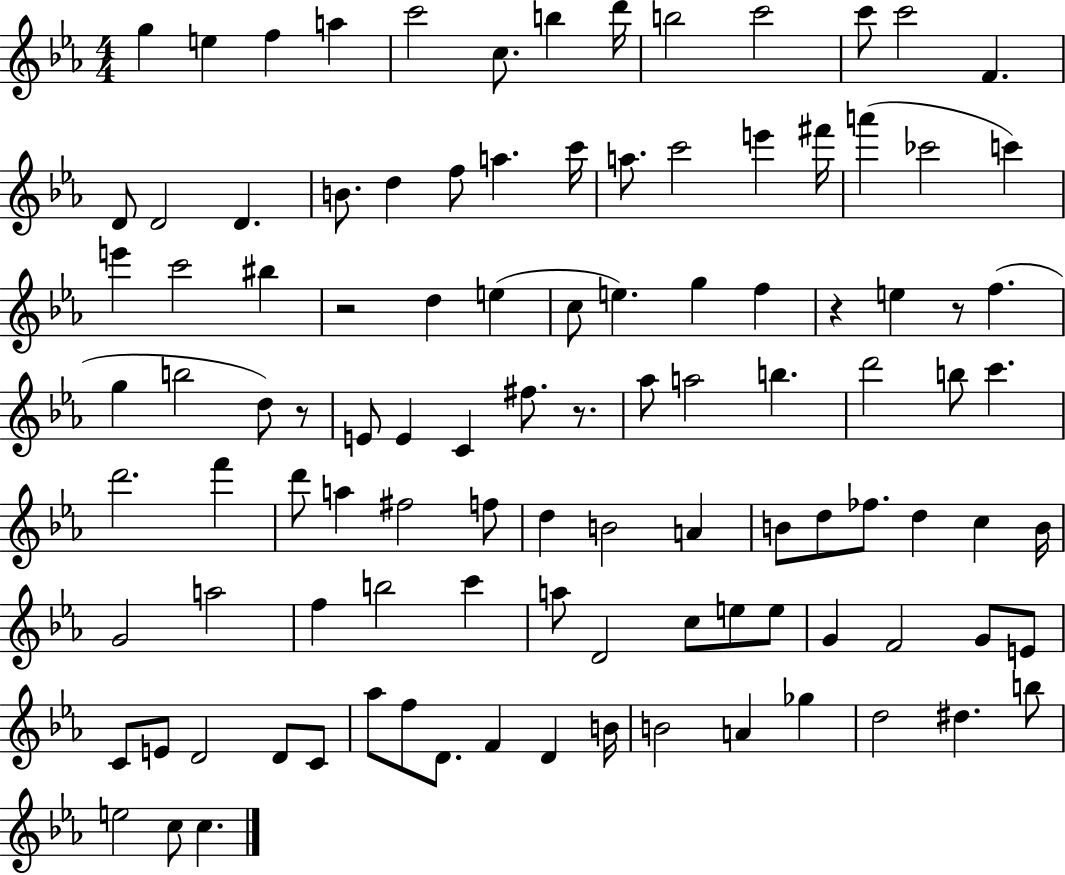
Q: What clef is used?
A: treble